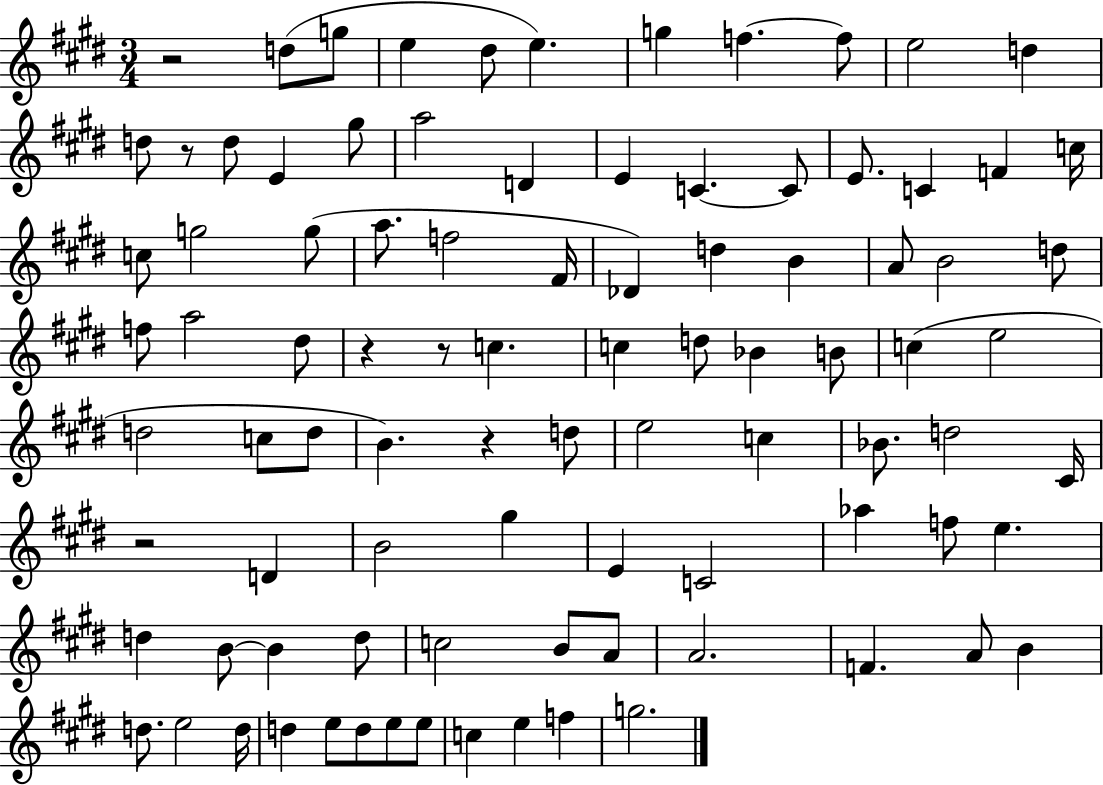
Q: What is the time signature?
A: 3/4